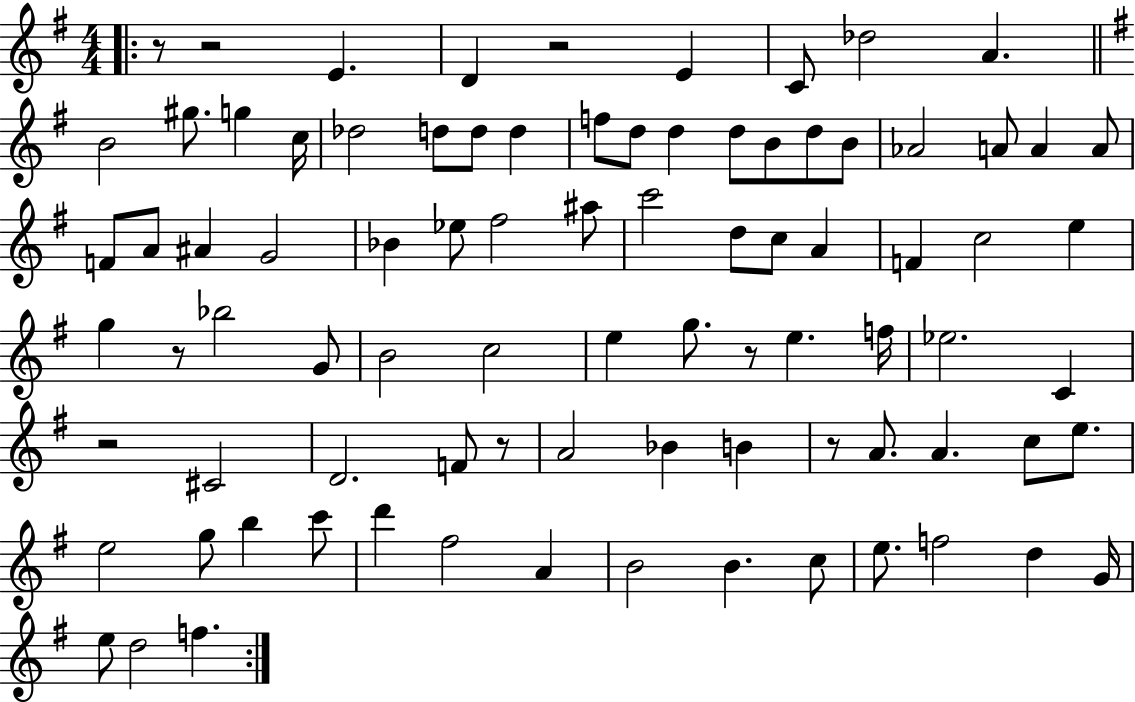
X:1
T:
M:4/4
L:1/8
K:G
|: z z4 E3 | D2 z4 E2 | C _d4 A3 ||
K:G
B4 ^g3/2 =g2 c/2 | _d4 =d =d =d2 | =f d d2 d B d B | _A4 =A =A2 =A |
=F A ^A2 G4 | _B2 _e f4 ^a | c'4 d c A2 | =F2 c4 e2 |
g2 z _b4 G | B4 c4 | e2 g3/2 z e3 =f/2 | _e6 C2 |
z4 ^C4 | D6 =F z | A4 _B2 =B2 | z A3/2 A3 c e3/2 |
e4 g b2 c' | d'2 f4 A2 | B4 B3 c | e3/2 =f4 d2 G/2 |
e d4 =f3 :|